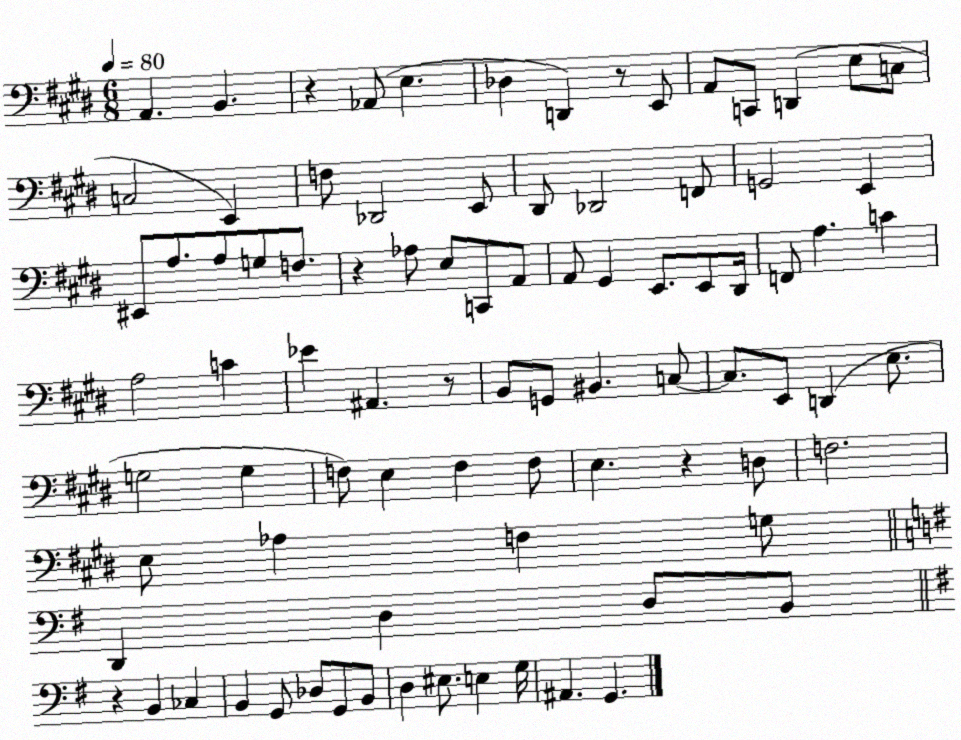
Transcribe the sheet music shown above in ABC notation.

X:1
T:
M:6/8
L:1/8
Q:1/4=80
K:E clef=bass
A,,3 B,,3 | z2 (_A,, E,3 | _D,2 =D,,2) z E,, | A,, =C,, (=D,,2 E, =C, |
=C,4 E,,2) | =F, _D,,4 E,, | D,, _D,,4 =F,, | =G,,4 E,,2 |
^E,, A,3/2 A, =G, =F,3/2 | z2 _A, E, =C,, =A,, | A,, G,,2 E,,3/2 E,, D,,/2 | =F,, A,3 =C2 |
A,4 =C2 | _E2 ^A,,3 z | B,, =G,, ^B,,3 =C,- | =C,3/2 E,, (=D,,2 E,3/2 |
=G,4 =G,2 | =F,) E,2 =F,2 =F, | E,3 z2 =D, | =F,6 |
E, _A,2 =F,2 =G, ||
K:G clef=bass
D,,2 D,2 D, B,, ||
K:G clef=bass
z2 B,,2 _C,2 | B,,2 G,, _D, G,, B,, | D,2 ^E,3/2 =E,2 G,/2 | ^A,,3 G,,3 |]